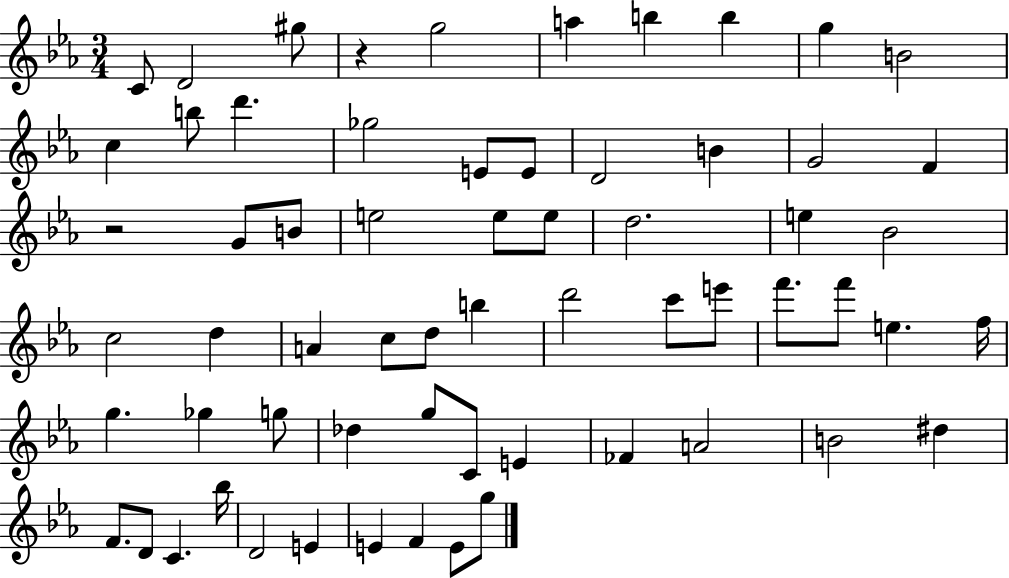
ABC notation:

X:1
T:
M:3/4
L:1/8
K:Eb
C D4 ^g | z2 g4 | =a2 =b2 =b2 | g2 =B4 |
c2 =b d'3 | _g4 =E =E | D4 =B2 | G4 F2 |
z4 G =B | =e4 =e =e | d6 | =e2 B4 |
c4 d2 | =A2 c d =b2 | d'4 c' =e' | f'3/2 f' =e3 f/2 |
g3 _g2 =g | _d2 g C =E2 | _F2 =A4 | =B4 ^d2 |
F3/2 D C3 b/2 | D4 =E2 | =E2 F2 =E g |]